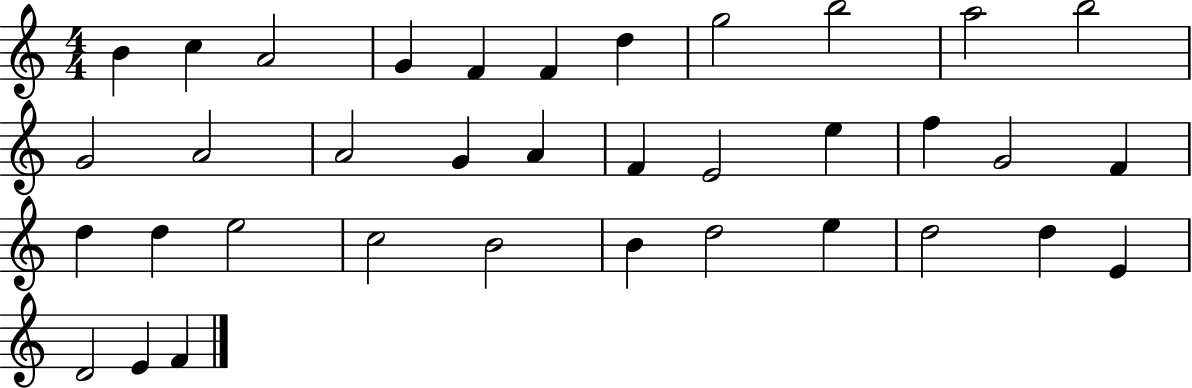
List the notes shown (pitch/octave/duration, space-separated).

B4/q C5/q A4/h G4/q F4/q F4/q D5/q G5/h B5/h A5/h B5/h G4/h A4/h A4/h G4/q A4/q F4/q E4/h E5/q F5/q G4/h F4/q D5/q D5/q E5/h C5/h B4/h B4/q D5/h E5/q D5/h D5/q E4/q D4/h E4/q F4/q